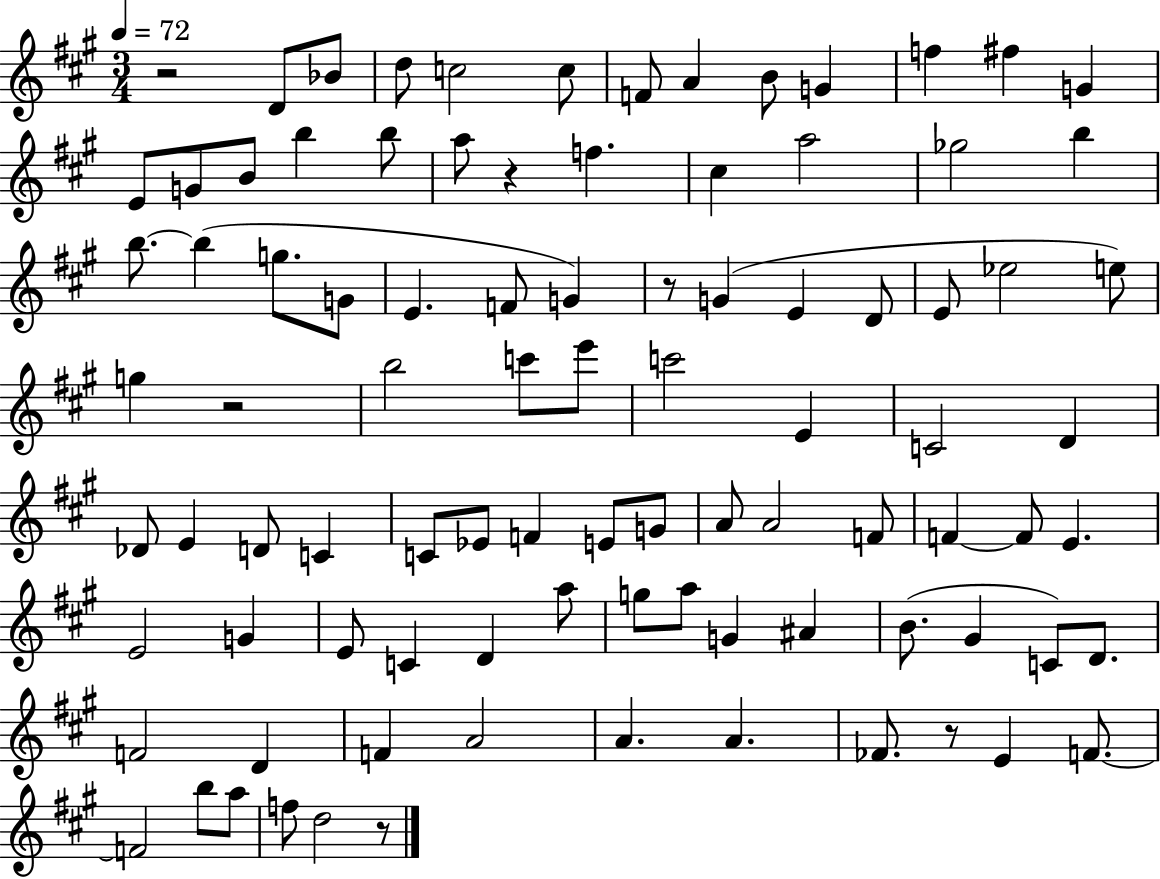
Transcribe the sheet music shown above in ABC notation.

X:1
T:
M:3/4
L:1/8
Q:1/4=72
K:A
z4 D _B | d =c4 =c | =F A2 B =G2 | =f2 ^f2 =G2 |
E =G B b2 b | a z2 =f3 | c2 a4 | _g4 b2 |
b3/2- (b2 =g3/2 =G | E3 =F =G2) | z (=G2 E2 D | E _e4 =e) |
=g2 z4 | b4 =c' e' | =c'4 E2 | =C4 D2 |
_D E2 =D =C2 | =C _E =F2 =E =G | A A4 =F | =F2- =F E3 |
E4 =G2 | E =C2 D2 a | =g a =G2 ^A2 | (B3/2 G2 =C) D3/2 |
=F4 D2 | =F2 A4 | A3 A3 | _F3/2 z E2 =F3/2- |
=F4 b a | =f d4 z |]